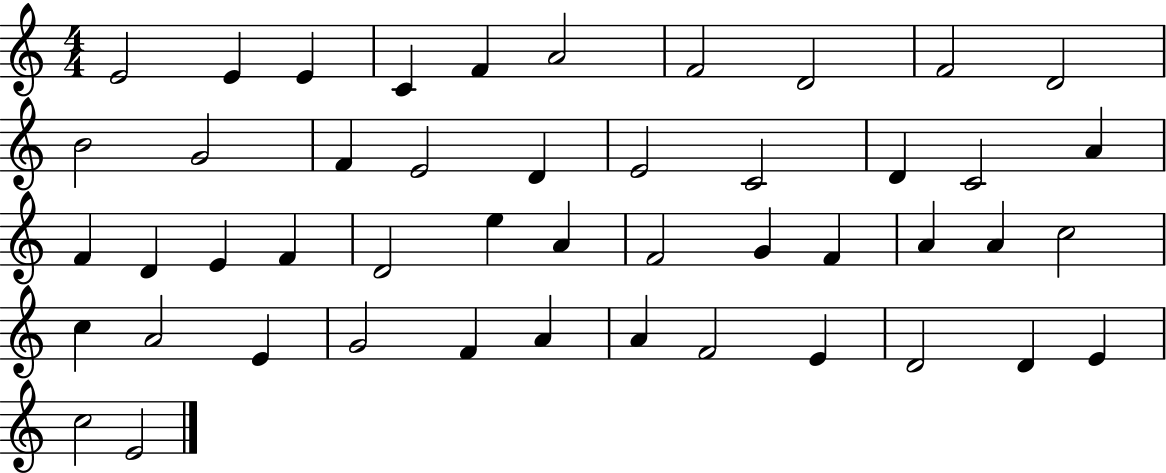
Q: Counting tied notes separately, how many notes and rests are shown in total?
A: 47